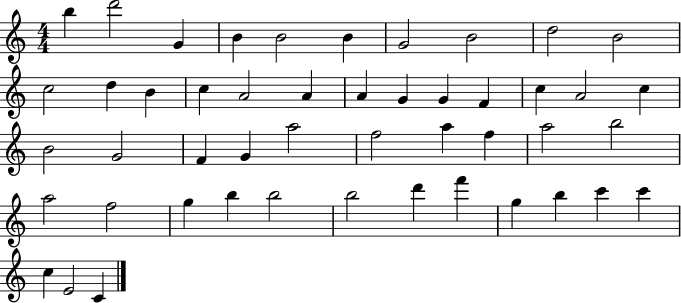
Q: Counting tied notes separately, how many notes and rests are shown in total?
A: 48